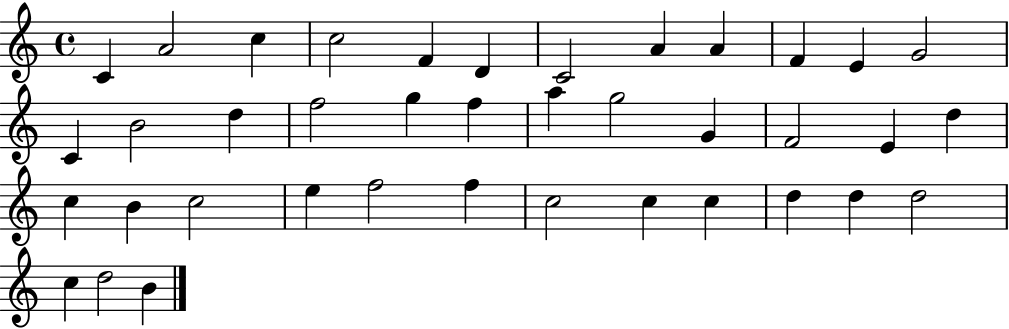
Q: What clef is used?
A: treble